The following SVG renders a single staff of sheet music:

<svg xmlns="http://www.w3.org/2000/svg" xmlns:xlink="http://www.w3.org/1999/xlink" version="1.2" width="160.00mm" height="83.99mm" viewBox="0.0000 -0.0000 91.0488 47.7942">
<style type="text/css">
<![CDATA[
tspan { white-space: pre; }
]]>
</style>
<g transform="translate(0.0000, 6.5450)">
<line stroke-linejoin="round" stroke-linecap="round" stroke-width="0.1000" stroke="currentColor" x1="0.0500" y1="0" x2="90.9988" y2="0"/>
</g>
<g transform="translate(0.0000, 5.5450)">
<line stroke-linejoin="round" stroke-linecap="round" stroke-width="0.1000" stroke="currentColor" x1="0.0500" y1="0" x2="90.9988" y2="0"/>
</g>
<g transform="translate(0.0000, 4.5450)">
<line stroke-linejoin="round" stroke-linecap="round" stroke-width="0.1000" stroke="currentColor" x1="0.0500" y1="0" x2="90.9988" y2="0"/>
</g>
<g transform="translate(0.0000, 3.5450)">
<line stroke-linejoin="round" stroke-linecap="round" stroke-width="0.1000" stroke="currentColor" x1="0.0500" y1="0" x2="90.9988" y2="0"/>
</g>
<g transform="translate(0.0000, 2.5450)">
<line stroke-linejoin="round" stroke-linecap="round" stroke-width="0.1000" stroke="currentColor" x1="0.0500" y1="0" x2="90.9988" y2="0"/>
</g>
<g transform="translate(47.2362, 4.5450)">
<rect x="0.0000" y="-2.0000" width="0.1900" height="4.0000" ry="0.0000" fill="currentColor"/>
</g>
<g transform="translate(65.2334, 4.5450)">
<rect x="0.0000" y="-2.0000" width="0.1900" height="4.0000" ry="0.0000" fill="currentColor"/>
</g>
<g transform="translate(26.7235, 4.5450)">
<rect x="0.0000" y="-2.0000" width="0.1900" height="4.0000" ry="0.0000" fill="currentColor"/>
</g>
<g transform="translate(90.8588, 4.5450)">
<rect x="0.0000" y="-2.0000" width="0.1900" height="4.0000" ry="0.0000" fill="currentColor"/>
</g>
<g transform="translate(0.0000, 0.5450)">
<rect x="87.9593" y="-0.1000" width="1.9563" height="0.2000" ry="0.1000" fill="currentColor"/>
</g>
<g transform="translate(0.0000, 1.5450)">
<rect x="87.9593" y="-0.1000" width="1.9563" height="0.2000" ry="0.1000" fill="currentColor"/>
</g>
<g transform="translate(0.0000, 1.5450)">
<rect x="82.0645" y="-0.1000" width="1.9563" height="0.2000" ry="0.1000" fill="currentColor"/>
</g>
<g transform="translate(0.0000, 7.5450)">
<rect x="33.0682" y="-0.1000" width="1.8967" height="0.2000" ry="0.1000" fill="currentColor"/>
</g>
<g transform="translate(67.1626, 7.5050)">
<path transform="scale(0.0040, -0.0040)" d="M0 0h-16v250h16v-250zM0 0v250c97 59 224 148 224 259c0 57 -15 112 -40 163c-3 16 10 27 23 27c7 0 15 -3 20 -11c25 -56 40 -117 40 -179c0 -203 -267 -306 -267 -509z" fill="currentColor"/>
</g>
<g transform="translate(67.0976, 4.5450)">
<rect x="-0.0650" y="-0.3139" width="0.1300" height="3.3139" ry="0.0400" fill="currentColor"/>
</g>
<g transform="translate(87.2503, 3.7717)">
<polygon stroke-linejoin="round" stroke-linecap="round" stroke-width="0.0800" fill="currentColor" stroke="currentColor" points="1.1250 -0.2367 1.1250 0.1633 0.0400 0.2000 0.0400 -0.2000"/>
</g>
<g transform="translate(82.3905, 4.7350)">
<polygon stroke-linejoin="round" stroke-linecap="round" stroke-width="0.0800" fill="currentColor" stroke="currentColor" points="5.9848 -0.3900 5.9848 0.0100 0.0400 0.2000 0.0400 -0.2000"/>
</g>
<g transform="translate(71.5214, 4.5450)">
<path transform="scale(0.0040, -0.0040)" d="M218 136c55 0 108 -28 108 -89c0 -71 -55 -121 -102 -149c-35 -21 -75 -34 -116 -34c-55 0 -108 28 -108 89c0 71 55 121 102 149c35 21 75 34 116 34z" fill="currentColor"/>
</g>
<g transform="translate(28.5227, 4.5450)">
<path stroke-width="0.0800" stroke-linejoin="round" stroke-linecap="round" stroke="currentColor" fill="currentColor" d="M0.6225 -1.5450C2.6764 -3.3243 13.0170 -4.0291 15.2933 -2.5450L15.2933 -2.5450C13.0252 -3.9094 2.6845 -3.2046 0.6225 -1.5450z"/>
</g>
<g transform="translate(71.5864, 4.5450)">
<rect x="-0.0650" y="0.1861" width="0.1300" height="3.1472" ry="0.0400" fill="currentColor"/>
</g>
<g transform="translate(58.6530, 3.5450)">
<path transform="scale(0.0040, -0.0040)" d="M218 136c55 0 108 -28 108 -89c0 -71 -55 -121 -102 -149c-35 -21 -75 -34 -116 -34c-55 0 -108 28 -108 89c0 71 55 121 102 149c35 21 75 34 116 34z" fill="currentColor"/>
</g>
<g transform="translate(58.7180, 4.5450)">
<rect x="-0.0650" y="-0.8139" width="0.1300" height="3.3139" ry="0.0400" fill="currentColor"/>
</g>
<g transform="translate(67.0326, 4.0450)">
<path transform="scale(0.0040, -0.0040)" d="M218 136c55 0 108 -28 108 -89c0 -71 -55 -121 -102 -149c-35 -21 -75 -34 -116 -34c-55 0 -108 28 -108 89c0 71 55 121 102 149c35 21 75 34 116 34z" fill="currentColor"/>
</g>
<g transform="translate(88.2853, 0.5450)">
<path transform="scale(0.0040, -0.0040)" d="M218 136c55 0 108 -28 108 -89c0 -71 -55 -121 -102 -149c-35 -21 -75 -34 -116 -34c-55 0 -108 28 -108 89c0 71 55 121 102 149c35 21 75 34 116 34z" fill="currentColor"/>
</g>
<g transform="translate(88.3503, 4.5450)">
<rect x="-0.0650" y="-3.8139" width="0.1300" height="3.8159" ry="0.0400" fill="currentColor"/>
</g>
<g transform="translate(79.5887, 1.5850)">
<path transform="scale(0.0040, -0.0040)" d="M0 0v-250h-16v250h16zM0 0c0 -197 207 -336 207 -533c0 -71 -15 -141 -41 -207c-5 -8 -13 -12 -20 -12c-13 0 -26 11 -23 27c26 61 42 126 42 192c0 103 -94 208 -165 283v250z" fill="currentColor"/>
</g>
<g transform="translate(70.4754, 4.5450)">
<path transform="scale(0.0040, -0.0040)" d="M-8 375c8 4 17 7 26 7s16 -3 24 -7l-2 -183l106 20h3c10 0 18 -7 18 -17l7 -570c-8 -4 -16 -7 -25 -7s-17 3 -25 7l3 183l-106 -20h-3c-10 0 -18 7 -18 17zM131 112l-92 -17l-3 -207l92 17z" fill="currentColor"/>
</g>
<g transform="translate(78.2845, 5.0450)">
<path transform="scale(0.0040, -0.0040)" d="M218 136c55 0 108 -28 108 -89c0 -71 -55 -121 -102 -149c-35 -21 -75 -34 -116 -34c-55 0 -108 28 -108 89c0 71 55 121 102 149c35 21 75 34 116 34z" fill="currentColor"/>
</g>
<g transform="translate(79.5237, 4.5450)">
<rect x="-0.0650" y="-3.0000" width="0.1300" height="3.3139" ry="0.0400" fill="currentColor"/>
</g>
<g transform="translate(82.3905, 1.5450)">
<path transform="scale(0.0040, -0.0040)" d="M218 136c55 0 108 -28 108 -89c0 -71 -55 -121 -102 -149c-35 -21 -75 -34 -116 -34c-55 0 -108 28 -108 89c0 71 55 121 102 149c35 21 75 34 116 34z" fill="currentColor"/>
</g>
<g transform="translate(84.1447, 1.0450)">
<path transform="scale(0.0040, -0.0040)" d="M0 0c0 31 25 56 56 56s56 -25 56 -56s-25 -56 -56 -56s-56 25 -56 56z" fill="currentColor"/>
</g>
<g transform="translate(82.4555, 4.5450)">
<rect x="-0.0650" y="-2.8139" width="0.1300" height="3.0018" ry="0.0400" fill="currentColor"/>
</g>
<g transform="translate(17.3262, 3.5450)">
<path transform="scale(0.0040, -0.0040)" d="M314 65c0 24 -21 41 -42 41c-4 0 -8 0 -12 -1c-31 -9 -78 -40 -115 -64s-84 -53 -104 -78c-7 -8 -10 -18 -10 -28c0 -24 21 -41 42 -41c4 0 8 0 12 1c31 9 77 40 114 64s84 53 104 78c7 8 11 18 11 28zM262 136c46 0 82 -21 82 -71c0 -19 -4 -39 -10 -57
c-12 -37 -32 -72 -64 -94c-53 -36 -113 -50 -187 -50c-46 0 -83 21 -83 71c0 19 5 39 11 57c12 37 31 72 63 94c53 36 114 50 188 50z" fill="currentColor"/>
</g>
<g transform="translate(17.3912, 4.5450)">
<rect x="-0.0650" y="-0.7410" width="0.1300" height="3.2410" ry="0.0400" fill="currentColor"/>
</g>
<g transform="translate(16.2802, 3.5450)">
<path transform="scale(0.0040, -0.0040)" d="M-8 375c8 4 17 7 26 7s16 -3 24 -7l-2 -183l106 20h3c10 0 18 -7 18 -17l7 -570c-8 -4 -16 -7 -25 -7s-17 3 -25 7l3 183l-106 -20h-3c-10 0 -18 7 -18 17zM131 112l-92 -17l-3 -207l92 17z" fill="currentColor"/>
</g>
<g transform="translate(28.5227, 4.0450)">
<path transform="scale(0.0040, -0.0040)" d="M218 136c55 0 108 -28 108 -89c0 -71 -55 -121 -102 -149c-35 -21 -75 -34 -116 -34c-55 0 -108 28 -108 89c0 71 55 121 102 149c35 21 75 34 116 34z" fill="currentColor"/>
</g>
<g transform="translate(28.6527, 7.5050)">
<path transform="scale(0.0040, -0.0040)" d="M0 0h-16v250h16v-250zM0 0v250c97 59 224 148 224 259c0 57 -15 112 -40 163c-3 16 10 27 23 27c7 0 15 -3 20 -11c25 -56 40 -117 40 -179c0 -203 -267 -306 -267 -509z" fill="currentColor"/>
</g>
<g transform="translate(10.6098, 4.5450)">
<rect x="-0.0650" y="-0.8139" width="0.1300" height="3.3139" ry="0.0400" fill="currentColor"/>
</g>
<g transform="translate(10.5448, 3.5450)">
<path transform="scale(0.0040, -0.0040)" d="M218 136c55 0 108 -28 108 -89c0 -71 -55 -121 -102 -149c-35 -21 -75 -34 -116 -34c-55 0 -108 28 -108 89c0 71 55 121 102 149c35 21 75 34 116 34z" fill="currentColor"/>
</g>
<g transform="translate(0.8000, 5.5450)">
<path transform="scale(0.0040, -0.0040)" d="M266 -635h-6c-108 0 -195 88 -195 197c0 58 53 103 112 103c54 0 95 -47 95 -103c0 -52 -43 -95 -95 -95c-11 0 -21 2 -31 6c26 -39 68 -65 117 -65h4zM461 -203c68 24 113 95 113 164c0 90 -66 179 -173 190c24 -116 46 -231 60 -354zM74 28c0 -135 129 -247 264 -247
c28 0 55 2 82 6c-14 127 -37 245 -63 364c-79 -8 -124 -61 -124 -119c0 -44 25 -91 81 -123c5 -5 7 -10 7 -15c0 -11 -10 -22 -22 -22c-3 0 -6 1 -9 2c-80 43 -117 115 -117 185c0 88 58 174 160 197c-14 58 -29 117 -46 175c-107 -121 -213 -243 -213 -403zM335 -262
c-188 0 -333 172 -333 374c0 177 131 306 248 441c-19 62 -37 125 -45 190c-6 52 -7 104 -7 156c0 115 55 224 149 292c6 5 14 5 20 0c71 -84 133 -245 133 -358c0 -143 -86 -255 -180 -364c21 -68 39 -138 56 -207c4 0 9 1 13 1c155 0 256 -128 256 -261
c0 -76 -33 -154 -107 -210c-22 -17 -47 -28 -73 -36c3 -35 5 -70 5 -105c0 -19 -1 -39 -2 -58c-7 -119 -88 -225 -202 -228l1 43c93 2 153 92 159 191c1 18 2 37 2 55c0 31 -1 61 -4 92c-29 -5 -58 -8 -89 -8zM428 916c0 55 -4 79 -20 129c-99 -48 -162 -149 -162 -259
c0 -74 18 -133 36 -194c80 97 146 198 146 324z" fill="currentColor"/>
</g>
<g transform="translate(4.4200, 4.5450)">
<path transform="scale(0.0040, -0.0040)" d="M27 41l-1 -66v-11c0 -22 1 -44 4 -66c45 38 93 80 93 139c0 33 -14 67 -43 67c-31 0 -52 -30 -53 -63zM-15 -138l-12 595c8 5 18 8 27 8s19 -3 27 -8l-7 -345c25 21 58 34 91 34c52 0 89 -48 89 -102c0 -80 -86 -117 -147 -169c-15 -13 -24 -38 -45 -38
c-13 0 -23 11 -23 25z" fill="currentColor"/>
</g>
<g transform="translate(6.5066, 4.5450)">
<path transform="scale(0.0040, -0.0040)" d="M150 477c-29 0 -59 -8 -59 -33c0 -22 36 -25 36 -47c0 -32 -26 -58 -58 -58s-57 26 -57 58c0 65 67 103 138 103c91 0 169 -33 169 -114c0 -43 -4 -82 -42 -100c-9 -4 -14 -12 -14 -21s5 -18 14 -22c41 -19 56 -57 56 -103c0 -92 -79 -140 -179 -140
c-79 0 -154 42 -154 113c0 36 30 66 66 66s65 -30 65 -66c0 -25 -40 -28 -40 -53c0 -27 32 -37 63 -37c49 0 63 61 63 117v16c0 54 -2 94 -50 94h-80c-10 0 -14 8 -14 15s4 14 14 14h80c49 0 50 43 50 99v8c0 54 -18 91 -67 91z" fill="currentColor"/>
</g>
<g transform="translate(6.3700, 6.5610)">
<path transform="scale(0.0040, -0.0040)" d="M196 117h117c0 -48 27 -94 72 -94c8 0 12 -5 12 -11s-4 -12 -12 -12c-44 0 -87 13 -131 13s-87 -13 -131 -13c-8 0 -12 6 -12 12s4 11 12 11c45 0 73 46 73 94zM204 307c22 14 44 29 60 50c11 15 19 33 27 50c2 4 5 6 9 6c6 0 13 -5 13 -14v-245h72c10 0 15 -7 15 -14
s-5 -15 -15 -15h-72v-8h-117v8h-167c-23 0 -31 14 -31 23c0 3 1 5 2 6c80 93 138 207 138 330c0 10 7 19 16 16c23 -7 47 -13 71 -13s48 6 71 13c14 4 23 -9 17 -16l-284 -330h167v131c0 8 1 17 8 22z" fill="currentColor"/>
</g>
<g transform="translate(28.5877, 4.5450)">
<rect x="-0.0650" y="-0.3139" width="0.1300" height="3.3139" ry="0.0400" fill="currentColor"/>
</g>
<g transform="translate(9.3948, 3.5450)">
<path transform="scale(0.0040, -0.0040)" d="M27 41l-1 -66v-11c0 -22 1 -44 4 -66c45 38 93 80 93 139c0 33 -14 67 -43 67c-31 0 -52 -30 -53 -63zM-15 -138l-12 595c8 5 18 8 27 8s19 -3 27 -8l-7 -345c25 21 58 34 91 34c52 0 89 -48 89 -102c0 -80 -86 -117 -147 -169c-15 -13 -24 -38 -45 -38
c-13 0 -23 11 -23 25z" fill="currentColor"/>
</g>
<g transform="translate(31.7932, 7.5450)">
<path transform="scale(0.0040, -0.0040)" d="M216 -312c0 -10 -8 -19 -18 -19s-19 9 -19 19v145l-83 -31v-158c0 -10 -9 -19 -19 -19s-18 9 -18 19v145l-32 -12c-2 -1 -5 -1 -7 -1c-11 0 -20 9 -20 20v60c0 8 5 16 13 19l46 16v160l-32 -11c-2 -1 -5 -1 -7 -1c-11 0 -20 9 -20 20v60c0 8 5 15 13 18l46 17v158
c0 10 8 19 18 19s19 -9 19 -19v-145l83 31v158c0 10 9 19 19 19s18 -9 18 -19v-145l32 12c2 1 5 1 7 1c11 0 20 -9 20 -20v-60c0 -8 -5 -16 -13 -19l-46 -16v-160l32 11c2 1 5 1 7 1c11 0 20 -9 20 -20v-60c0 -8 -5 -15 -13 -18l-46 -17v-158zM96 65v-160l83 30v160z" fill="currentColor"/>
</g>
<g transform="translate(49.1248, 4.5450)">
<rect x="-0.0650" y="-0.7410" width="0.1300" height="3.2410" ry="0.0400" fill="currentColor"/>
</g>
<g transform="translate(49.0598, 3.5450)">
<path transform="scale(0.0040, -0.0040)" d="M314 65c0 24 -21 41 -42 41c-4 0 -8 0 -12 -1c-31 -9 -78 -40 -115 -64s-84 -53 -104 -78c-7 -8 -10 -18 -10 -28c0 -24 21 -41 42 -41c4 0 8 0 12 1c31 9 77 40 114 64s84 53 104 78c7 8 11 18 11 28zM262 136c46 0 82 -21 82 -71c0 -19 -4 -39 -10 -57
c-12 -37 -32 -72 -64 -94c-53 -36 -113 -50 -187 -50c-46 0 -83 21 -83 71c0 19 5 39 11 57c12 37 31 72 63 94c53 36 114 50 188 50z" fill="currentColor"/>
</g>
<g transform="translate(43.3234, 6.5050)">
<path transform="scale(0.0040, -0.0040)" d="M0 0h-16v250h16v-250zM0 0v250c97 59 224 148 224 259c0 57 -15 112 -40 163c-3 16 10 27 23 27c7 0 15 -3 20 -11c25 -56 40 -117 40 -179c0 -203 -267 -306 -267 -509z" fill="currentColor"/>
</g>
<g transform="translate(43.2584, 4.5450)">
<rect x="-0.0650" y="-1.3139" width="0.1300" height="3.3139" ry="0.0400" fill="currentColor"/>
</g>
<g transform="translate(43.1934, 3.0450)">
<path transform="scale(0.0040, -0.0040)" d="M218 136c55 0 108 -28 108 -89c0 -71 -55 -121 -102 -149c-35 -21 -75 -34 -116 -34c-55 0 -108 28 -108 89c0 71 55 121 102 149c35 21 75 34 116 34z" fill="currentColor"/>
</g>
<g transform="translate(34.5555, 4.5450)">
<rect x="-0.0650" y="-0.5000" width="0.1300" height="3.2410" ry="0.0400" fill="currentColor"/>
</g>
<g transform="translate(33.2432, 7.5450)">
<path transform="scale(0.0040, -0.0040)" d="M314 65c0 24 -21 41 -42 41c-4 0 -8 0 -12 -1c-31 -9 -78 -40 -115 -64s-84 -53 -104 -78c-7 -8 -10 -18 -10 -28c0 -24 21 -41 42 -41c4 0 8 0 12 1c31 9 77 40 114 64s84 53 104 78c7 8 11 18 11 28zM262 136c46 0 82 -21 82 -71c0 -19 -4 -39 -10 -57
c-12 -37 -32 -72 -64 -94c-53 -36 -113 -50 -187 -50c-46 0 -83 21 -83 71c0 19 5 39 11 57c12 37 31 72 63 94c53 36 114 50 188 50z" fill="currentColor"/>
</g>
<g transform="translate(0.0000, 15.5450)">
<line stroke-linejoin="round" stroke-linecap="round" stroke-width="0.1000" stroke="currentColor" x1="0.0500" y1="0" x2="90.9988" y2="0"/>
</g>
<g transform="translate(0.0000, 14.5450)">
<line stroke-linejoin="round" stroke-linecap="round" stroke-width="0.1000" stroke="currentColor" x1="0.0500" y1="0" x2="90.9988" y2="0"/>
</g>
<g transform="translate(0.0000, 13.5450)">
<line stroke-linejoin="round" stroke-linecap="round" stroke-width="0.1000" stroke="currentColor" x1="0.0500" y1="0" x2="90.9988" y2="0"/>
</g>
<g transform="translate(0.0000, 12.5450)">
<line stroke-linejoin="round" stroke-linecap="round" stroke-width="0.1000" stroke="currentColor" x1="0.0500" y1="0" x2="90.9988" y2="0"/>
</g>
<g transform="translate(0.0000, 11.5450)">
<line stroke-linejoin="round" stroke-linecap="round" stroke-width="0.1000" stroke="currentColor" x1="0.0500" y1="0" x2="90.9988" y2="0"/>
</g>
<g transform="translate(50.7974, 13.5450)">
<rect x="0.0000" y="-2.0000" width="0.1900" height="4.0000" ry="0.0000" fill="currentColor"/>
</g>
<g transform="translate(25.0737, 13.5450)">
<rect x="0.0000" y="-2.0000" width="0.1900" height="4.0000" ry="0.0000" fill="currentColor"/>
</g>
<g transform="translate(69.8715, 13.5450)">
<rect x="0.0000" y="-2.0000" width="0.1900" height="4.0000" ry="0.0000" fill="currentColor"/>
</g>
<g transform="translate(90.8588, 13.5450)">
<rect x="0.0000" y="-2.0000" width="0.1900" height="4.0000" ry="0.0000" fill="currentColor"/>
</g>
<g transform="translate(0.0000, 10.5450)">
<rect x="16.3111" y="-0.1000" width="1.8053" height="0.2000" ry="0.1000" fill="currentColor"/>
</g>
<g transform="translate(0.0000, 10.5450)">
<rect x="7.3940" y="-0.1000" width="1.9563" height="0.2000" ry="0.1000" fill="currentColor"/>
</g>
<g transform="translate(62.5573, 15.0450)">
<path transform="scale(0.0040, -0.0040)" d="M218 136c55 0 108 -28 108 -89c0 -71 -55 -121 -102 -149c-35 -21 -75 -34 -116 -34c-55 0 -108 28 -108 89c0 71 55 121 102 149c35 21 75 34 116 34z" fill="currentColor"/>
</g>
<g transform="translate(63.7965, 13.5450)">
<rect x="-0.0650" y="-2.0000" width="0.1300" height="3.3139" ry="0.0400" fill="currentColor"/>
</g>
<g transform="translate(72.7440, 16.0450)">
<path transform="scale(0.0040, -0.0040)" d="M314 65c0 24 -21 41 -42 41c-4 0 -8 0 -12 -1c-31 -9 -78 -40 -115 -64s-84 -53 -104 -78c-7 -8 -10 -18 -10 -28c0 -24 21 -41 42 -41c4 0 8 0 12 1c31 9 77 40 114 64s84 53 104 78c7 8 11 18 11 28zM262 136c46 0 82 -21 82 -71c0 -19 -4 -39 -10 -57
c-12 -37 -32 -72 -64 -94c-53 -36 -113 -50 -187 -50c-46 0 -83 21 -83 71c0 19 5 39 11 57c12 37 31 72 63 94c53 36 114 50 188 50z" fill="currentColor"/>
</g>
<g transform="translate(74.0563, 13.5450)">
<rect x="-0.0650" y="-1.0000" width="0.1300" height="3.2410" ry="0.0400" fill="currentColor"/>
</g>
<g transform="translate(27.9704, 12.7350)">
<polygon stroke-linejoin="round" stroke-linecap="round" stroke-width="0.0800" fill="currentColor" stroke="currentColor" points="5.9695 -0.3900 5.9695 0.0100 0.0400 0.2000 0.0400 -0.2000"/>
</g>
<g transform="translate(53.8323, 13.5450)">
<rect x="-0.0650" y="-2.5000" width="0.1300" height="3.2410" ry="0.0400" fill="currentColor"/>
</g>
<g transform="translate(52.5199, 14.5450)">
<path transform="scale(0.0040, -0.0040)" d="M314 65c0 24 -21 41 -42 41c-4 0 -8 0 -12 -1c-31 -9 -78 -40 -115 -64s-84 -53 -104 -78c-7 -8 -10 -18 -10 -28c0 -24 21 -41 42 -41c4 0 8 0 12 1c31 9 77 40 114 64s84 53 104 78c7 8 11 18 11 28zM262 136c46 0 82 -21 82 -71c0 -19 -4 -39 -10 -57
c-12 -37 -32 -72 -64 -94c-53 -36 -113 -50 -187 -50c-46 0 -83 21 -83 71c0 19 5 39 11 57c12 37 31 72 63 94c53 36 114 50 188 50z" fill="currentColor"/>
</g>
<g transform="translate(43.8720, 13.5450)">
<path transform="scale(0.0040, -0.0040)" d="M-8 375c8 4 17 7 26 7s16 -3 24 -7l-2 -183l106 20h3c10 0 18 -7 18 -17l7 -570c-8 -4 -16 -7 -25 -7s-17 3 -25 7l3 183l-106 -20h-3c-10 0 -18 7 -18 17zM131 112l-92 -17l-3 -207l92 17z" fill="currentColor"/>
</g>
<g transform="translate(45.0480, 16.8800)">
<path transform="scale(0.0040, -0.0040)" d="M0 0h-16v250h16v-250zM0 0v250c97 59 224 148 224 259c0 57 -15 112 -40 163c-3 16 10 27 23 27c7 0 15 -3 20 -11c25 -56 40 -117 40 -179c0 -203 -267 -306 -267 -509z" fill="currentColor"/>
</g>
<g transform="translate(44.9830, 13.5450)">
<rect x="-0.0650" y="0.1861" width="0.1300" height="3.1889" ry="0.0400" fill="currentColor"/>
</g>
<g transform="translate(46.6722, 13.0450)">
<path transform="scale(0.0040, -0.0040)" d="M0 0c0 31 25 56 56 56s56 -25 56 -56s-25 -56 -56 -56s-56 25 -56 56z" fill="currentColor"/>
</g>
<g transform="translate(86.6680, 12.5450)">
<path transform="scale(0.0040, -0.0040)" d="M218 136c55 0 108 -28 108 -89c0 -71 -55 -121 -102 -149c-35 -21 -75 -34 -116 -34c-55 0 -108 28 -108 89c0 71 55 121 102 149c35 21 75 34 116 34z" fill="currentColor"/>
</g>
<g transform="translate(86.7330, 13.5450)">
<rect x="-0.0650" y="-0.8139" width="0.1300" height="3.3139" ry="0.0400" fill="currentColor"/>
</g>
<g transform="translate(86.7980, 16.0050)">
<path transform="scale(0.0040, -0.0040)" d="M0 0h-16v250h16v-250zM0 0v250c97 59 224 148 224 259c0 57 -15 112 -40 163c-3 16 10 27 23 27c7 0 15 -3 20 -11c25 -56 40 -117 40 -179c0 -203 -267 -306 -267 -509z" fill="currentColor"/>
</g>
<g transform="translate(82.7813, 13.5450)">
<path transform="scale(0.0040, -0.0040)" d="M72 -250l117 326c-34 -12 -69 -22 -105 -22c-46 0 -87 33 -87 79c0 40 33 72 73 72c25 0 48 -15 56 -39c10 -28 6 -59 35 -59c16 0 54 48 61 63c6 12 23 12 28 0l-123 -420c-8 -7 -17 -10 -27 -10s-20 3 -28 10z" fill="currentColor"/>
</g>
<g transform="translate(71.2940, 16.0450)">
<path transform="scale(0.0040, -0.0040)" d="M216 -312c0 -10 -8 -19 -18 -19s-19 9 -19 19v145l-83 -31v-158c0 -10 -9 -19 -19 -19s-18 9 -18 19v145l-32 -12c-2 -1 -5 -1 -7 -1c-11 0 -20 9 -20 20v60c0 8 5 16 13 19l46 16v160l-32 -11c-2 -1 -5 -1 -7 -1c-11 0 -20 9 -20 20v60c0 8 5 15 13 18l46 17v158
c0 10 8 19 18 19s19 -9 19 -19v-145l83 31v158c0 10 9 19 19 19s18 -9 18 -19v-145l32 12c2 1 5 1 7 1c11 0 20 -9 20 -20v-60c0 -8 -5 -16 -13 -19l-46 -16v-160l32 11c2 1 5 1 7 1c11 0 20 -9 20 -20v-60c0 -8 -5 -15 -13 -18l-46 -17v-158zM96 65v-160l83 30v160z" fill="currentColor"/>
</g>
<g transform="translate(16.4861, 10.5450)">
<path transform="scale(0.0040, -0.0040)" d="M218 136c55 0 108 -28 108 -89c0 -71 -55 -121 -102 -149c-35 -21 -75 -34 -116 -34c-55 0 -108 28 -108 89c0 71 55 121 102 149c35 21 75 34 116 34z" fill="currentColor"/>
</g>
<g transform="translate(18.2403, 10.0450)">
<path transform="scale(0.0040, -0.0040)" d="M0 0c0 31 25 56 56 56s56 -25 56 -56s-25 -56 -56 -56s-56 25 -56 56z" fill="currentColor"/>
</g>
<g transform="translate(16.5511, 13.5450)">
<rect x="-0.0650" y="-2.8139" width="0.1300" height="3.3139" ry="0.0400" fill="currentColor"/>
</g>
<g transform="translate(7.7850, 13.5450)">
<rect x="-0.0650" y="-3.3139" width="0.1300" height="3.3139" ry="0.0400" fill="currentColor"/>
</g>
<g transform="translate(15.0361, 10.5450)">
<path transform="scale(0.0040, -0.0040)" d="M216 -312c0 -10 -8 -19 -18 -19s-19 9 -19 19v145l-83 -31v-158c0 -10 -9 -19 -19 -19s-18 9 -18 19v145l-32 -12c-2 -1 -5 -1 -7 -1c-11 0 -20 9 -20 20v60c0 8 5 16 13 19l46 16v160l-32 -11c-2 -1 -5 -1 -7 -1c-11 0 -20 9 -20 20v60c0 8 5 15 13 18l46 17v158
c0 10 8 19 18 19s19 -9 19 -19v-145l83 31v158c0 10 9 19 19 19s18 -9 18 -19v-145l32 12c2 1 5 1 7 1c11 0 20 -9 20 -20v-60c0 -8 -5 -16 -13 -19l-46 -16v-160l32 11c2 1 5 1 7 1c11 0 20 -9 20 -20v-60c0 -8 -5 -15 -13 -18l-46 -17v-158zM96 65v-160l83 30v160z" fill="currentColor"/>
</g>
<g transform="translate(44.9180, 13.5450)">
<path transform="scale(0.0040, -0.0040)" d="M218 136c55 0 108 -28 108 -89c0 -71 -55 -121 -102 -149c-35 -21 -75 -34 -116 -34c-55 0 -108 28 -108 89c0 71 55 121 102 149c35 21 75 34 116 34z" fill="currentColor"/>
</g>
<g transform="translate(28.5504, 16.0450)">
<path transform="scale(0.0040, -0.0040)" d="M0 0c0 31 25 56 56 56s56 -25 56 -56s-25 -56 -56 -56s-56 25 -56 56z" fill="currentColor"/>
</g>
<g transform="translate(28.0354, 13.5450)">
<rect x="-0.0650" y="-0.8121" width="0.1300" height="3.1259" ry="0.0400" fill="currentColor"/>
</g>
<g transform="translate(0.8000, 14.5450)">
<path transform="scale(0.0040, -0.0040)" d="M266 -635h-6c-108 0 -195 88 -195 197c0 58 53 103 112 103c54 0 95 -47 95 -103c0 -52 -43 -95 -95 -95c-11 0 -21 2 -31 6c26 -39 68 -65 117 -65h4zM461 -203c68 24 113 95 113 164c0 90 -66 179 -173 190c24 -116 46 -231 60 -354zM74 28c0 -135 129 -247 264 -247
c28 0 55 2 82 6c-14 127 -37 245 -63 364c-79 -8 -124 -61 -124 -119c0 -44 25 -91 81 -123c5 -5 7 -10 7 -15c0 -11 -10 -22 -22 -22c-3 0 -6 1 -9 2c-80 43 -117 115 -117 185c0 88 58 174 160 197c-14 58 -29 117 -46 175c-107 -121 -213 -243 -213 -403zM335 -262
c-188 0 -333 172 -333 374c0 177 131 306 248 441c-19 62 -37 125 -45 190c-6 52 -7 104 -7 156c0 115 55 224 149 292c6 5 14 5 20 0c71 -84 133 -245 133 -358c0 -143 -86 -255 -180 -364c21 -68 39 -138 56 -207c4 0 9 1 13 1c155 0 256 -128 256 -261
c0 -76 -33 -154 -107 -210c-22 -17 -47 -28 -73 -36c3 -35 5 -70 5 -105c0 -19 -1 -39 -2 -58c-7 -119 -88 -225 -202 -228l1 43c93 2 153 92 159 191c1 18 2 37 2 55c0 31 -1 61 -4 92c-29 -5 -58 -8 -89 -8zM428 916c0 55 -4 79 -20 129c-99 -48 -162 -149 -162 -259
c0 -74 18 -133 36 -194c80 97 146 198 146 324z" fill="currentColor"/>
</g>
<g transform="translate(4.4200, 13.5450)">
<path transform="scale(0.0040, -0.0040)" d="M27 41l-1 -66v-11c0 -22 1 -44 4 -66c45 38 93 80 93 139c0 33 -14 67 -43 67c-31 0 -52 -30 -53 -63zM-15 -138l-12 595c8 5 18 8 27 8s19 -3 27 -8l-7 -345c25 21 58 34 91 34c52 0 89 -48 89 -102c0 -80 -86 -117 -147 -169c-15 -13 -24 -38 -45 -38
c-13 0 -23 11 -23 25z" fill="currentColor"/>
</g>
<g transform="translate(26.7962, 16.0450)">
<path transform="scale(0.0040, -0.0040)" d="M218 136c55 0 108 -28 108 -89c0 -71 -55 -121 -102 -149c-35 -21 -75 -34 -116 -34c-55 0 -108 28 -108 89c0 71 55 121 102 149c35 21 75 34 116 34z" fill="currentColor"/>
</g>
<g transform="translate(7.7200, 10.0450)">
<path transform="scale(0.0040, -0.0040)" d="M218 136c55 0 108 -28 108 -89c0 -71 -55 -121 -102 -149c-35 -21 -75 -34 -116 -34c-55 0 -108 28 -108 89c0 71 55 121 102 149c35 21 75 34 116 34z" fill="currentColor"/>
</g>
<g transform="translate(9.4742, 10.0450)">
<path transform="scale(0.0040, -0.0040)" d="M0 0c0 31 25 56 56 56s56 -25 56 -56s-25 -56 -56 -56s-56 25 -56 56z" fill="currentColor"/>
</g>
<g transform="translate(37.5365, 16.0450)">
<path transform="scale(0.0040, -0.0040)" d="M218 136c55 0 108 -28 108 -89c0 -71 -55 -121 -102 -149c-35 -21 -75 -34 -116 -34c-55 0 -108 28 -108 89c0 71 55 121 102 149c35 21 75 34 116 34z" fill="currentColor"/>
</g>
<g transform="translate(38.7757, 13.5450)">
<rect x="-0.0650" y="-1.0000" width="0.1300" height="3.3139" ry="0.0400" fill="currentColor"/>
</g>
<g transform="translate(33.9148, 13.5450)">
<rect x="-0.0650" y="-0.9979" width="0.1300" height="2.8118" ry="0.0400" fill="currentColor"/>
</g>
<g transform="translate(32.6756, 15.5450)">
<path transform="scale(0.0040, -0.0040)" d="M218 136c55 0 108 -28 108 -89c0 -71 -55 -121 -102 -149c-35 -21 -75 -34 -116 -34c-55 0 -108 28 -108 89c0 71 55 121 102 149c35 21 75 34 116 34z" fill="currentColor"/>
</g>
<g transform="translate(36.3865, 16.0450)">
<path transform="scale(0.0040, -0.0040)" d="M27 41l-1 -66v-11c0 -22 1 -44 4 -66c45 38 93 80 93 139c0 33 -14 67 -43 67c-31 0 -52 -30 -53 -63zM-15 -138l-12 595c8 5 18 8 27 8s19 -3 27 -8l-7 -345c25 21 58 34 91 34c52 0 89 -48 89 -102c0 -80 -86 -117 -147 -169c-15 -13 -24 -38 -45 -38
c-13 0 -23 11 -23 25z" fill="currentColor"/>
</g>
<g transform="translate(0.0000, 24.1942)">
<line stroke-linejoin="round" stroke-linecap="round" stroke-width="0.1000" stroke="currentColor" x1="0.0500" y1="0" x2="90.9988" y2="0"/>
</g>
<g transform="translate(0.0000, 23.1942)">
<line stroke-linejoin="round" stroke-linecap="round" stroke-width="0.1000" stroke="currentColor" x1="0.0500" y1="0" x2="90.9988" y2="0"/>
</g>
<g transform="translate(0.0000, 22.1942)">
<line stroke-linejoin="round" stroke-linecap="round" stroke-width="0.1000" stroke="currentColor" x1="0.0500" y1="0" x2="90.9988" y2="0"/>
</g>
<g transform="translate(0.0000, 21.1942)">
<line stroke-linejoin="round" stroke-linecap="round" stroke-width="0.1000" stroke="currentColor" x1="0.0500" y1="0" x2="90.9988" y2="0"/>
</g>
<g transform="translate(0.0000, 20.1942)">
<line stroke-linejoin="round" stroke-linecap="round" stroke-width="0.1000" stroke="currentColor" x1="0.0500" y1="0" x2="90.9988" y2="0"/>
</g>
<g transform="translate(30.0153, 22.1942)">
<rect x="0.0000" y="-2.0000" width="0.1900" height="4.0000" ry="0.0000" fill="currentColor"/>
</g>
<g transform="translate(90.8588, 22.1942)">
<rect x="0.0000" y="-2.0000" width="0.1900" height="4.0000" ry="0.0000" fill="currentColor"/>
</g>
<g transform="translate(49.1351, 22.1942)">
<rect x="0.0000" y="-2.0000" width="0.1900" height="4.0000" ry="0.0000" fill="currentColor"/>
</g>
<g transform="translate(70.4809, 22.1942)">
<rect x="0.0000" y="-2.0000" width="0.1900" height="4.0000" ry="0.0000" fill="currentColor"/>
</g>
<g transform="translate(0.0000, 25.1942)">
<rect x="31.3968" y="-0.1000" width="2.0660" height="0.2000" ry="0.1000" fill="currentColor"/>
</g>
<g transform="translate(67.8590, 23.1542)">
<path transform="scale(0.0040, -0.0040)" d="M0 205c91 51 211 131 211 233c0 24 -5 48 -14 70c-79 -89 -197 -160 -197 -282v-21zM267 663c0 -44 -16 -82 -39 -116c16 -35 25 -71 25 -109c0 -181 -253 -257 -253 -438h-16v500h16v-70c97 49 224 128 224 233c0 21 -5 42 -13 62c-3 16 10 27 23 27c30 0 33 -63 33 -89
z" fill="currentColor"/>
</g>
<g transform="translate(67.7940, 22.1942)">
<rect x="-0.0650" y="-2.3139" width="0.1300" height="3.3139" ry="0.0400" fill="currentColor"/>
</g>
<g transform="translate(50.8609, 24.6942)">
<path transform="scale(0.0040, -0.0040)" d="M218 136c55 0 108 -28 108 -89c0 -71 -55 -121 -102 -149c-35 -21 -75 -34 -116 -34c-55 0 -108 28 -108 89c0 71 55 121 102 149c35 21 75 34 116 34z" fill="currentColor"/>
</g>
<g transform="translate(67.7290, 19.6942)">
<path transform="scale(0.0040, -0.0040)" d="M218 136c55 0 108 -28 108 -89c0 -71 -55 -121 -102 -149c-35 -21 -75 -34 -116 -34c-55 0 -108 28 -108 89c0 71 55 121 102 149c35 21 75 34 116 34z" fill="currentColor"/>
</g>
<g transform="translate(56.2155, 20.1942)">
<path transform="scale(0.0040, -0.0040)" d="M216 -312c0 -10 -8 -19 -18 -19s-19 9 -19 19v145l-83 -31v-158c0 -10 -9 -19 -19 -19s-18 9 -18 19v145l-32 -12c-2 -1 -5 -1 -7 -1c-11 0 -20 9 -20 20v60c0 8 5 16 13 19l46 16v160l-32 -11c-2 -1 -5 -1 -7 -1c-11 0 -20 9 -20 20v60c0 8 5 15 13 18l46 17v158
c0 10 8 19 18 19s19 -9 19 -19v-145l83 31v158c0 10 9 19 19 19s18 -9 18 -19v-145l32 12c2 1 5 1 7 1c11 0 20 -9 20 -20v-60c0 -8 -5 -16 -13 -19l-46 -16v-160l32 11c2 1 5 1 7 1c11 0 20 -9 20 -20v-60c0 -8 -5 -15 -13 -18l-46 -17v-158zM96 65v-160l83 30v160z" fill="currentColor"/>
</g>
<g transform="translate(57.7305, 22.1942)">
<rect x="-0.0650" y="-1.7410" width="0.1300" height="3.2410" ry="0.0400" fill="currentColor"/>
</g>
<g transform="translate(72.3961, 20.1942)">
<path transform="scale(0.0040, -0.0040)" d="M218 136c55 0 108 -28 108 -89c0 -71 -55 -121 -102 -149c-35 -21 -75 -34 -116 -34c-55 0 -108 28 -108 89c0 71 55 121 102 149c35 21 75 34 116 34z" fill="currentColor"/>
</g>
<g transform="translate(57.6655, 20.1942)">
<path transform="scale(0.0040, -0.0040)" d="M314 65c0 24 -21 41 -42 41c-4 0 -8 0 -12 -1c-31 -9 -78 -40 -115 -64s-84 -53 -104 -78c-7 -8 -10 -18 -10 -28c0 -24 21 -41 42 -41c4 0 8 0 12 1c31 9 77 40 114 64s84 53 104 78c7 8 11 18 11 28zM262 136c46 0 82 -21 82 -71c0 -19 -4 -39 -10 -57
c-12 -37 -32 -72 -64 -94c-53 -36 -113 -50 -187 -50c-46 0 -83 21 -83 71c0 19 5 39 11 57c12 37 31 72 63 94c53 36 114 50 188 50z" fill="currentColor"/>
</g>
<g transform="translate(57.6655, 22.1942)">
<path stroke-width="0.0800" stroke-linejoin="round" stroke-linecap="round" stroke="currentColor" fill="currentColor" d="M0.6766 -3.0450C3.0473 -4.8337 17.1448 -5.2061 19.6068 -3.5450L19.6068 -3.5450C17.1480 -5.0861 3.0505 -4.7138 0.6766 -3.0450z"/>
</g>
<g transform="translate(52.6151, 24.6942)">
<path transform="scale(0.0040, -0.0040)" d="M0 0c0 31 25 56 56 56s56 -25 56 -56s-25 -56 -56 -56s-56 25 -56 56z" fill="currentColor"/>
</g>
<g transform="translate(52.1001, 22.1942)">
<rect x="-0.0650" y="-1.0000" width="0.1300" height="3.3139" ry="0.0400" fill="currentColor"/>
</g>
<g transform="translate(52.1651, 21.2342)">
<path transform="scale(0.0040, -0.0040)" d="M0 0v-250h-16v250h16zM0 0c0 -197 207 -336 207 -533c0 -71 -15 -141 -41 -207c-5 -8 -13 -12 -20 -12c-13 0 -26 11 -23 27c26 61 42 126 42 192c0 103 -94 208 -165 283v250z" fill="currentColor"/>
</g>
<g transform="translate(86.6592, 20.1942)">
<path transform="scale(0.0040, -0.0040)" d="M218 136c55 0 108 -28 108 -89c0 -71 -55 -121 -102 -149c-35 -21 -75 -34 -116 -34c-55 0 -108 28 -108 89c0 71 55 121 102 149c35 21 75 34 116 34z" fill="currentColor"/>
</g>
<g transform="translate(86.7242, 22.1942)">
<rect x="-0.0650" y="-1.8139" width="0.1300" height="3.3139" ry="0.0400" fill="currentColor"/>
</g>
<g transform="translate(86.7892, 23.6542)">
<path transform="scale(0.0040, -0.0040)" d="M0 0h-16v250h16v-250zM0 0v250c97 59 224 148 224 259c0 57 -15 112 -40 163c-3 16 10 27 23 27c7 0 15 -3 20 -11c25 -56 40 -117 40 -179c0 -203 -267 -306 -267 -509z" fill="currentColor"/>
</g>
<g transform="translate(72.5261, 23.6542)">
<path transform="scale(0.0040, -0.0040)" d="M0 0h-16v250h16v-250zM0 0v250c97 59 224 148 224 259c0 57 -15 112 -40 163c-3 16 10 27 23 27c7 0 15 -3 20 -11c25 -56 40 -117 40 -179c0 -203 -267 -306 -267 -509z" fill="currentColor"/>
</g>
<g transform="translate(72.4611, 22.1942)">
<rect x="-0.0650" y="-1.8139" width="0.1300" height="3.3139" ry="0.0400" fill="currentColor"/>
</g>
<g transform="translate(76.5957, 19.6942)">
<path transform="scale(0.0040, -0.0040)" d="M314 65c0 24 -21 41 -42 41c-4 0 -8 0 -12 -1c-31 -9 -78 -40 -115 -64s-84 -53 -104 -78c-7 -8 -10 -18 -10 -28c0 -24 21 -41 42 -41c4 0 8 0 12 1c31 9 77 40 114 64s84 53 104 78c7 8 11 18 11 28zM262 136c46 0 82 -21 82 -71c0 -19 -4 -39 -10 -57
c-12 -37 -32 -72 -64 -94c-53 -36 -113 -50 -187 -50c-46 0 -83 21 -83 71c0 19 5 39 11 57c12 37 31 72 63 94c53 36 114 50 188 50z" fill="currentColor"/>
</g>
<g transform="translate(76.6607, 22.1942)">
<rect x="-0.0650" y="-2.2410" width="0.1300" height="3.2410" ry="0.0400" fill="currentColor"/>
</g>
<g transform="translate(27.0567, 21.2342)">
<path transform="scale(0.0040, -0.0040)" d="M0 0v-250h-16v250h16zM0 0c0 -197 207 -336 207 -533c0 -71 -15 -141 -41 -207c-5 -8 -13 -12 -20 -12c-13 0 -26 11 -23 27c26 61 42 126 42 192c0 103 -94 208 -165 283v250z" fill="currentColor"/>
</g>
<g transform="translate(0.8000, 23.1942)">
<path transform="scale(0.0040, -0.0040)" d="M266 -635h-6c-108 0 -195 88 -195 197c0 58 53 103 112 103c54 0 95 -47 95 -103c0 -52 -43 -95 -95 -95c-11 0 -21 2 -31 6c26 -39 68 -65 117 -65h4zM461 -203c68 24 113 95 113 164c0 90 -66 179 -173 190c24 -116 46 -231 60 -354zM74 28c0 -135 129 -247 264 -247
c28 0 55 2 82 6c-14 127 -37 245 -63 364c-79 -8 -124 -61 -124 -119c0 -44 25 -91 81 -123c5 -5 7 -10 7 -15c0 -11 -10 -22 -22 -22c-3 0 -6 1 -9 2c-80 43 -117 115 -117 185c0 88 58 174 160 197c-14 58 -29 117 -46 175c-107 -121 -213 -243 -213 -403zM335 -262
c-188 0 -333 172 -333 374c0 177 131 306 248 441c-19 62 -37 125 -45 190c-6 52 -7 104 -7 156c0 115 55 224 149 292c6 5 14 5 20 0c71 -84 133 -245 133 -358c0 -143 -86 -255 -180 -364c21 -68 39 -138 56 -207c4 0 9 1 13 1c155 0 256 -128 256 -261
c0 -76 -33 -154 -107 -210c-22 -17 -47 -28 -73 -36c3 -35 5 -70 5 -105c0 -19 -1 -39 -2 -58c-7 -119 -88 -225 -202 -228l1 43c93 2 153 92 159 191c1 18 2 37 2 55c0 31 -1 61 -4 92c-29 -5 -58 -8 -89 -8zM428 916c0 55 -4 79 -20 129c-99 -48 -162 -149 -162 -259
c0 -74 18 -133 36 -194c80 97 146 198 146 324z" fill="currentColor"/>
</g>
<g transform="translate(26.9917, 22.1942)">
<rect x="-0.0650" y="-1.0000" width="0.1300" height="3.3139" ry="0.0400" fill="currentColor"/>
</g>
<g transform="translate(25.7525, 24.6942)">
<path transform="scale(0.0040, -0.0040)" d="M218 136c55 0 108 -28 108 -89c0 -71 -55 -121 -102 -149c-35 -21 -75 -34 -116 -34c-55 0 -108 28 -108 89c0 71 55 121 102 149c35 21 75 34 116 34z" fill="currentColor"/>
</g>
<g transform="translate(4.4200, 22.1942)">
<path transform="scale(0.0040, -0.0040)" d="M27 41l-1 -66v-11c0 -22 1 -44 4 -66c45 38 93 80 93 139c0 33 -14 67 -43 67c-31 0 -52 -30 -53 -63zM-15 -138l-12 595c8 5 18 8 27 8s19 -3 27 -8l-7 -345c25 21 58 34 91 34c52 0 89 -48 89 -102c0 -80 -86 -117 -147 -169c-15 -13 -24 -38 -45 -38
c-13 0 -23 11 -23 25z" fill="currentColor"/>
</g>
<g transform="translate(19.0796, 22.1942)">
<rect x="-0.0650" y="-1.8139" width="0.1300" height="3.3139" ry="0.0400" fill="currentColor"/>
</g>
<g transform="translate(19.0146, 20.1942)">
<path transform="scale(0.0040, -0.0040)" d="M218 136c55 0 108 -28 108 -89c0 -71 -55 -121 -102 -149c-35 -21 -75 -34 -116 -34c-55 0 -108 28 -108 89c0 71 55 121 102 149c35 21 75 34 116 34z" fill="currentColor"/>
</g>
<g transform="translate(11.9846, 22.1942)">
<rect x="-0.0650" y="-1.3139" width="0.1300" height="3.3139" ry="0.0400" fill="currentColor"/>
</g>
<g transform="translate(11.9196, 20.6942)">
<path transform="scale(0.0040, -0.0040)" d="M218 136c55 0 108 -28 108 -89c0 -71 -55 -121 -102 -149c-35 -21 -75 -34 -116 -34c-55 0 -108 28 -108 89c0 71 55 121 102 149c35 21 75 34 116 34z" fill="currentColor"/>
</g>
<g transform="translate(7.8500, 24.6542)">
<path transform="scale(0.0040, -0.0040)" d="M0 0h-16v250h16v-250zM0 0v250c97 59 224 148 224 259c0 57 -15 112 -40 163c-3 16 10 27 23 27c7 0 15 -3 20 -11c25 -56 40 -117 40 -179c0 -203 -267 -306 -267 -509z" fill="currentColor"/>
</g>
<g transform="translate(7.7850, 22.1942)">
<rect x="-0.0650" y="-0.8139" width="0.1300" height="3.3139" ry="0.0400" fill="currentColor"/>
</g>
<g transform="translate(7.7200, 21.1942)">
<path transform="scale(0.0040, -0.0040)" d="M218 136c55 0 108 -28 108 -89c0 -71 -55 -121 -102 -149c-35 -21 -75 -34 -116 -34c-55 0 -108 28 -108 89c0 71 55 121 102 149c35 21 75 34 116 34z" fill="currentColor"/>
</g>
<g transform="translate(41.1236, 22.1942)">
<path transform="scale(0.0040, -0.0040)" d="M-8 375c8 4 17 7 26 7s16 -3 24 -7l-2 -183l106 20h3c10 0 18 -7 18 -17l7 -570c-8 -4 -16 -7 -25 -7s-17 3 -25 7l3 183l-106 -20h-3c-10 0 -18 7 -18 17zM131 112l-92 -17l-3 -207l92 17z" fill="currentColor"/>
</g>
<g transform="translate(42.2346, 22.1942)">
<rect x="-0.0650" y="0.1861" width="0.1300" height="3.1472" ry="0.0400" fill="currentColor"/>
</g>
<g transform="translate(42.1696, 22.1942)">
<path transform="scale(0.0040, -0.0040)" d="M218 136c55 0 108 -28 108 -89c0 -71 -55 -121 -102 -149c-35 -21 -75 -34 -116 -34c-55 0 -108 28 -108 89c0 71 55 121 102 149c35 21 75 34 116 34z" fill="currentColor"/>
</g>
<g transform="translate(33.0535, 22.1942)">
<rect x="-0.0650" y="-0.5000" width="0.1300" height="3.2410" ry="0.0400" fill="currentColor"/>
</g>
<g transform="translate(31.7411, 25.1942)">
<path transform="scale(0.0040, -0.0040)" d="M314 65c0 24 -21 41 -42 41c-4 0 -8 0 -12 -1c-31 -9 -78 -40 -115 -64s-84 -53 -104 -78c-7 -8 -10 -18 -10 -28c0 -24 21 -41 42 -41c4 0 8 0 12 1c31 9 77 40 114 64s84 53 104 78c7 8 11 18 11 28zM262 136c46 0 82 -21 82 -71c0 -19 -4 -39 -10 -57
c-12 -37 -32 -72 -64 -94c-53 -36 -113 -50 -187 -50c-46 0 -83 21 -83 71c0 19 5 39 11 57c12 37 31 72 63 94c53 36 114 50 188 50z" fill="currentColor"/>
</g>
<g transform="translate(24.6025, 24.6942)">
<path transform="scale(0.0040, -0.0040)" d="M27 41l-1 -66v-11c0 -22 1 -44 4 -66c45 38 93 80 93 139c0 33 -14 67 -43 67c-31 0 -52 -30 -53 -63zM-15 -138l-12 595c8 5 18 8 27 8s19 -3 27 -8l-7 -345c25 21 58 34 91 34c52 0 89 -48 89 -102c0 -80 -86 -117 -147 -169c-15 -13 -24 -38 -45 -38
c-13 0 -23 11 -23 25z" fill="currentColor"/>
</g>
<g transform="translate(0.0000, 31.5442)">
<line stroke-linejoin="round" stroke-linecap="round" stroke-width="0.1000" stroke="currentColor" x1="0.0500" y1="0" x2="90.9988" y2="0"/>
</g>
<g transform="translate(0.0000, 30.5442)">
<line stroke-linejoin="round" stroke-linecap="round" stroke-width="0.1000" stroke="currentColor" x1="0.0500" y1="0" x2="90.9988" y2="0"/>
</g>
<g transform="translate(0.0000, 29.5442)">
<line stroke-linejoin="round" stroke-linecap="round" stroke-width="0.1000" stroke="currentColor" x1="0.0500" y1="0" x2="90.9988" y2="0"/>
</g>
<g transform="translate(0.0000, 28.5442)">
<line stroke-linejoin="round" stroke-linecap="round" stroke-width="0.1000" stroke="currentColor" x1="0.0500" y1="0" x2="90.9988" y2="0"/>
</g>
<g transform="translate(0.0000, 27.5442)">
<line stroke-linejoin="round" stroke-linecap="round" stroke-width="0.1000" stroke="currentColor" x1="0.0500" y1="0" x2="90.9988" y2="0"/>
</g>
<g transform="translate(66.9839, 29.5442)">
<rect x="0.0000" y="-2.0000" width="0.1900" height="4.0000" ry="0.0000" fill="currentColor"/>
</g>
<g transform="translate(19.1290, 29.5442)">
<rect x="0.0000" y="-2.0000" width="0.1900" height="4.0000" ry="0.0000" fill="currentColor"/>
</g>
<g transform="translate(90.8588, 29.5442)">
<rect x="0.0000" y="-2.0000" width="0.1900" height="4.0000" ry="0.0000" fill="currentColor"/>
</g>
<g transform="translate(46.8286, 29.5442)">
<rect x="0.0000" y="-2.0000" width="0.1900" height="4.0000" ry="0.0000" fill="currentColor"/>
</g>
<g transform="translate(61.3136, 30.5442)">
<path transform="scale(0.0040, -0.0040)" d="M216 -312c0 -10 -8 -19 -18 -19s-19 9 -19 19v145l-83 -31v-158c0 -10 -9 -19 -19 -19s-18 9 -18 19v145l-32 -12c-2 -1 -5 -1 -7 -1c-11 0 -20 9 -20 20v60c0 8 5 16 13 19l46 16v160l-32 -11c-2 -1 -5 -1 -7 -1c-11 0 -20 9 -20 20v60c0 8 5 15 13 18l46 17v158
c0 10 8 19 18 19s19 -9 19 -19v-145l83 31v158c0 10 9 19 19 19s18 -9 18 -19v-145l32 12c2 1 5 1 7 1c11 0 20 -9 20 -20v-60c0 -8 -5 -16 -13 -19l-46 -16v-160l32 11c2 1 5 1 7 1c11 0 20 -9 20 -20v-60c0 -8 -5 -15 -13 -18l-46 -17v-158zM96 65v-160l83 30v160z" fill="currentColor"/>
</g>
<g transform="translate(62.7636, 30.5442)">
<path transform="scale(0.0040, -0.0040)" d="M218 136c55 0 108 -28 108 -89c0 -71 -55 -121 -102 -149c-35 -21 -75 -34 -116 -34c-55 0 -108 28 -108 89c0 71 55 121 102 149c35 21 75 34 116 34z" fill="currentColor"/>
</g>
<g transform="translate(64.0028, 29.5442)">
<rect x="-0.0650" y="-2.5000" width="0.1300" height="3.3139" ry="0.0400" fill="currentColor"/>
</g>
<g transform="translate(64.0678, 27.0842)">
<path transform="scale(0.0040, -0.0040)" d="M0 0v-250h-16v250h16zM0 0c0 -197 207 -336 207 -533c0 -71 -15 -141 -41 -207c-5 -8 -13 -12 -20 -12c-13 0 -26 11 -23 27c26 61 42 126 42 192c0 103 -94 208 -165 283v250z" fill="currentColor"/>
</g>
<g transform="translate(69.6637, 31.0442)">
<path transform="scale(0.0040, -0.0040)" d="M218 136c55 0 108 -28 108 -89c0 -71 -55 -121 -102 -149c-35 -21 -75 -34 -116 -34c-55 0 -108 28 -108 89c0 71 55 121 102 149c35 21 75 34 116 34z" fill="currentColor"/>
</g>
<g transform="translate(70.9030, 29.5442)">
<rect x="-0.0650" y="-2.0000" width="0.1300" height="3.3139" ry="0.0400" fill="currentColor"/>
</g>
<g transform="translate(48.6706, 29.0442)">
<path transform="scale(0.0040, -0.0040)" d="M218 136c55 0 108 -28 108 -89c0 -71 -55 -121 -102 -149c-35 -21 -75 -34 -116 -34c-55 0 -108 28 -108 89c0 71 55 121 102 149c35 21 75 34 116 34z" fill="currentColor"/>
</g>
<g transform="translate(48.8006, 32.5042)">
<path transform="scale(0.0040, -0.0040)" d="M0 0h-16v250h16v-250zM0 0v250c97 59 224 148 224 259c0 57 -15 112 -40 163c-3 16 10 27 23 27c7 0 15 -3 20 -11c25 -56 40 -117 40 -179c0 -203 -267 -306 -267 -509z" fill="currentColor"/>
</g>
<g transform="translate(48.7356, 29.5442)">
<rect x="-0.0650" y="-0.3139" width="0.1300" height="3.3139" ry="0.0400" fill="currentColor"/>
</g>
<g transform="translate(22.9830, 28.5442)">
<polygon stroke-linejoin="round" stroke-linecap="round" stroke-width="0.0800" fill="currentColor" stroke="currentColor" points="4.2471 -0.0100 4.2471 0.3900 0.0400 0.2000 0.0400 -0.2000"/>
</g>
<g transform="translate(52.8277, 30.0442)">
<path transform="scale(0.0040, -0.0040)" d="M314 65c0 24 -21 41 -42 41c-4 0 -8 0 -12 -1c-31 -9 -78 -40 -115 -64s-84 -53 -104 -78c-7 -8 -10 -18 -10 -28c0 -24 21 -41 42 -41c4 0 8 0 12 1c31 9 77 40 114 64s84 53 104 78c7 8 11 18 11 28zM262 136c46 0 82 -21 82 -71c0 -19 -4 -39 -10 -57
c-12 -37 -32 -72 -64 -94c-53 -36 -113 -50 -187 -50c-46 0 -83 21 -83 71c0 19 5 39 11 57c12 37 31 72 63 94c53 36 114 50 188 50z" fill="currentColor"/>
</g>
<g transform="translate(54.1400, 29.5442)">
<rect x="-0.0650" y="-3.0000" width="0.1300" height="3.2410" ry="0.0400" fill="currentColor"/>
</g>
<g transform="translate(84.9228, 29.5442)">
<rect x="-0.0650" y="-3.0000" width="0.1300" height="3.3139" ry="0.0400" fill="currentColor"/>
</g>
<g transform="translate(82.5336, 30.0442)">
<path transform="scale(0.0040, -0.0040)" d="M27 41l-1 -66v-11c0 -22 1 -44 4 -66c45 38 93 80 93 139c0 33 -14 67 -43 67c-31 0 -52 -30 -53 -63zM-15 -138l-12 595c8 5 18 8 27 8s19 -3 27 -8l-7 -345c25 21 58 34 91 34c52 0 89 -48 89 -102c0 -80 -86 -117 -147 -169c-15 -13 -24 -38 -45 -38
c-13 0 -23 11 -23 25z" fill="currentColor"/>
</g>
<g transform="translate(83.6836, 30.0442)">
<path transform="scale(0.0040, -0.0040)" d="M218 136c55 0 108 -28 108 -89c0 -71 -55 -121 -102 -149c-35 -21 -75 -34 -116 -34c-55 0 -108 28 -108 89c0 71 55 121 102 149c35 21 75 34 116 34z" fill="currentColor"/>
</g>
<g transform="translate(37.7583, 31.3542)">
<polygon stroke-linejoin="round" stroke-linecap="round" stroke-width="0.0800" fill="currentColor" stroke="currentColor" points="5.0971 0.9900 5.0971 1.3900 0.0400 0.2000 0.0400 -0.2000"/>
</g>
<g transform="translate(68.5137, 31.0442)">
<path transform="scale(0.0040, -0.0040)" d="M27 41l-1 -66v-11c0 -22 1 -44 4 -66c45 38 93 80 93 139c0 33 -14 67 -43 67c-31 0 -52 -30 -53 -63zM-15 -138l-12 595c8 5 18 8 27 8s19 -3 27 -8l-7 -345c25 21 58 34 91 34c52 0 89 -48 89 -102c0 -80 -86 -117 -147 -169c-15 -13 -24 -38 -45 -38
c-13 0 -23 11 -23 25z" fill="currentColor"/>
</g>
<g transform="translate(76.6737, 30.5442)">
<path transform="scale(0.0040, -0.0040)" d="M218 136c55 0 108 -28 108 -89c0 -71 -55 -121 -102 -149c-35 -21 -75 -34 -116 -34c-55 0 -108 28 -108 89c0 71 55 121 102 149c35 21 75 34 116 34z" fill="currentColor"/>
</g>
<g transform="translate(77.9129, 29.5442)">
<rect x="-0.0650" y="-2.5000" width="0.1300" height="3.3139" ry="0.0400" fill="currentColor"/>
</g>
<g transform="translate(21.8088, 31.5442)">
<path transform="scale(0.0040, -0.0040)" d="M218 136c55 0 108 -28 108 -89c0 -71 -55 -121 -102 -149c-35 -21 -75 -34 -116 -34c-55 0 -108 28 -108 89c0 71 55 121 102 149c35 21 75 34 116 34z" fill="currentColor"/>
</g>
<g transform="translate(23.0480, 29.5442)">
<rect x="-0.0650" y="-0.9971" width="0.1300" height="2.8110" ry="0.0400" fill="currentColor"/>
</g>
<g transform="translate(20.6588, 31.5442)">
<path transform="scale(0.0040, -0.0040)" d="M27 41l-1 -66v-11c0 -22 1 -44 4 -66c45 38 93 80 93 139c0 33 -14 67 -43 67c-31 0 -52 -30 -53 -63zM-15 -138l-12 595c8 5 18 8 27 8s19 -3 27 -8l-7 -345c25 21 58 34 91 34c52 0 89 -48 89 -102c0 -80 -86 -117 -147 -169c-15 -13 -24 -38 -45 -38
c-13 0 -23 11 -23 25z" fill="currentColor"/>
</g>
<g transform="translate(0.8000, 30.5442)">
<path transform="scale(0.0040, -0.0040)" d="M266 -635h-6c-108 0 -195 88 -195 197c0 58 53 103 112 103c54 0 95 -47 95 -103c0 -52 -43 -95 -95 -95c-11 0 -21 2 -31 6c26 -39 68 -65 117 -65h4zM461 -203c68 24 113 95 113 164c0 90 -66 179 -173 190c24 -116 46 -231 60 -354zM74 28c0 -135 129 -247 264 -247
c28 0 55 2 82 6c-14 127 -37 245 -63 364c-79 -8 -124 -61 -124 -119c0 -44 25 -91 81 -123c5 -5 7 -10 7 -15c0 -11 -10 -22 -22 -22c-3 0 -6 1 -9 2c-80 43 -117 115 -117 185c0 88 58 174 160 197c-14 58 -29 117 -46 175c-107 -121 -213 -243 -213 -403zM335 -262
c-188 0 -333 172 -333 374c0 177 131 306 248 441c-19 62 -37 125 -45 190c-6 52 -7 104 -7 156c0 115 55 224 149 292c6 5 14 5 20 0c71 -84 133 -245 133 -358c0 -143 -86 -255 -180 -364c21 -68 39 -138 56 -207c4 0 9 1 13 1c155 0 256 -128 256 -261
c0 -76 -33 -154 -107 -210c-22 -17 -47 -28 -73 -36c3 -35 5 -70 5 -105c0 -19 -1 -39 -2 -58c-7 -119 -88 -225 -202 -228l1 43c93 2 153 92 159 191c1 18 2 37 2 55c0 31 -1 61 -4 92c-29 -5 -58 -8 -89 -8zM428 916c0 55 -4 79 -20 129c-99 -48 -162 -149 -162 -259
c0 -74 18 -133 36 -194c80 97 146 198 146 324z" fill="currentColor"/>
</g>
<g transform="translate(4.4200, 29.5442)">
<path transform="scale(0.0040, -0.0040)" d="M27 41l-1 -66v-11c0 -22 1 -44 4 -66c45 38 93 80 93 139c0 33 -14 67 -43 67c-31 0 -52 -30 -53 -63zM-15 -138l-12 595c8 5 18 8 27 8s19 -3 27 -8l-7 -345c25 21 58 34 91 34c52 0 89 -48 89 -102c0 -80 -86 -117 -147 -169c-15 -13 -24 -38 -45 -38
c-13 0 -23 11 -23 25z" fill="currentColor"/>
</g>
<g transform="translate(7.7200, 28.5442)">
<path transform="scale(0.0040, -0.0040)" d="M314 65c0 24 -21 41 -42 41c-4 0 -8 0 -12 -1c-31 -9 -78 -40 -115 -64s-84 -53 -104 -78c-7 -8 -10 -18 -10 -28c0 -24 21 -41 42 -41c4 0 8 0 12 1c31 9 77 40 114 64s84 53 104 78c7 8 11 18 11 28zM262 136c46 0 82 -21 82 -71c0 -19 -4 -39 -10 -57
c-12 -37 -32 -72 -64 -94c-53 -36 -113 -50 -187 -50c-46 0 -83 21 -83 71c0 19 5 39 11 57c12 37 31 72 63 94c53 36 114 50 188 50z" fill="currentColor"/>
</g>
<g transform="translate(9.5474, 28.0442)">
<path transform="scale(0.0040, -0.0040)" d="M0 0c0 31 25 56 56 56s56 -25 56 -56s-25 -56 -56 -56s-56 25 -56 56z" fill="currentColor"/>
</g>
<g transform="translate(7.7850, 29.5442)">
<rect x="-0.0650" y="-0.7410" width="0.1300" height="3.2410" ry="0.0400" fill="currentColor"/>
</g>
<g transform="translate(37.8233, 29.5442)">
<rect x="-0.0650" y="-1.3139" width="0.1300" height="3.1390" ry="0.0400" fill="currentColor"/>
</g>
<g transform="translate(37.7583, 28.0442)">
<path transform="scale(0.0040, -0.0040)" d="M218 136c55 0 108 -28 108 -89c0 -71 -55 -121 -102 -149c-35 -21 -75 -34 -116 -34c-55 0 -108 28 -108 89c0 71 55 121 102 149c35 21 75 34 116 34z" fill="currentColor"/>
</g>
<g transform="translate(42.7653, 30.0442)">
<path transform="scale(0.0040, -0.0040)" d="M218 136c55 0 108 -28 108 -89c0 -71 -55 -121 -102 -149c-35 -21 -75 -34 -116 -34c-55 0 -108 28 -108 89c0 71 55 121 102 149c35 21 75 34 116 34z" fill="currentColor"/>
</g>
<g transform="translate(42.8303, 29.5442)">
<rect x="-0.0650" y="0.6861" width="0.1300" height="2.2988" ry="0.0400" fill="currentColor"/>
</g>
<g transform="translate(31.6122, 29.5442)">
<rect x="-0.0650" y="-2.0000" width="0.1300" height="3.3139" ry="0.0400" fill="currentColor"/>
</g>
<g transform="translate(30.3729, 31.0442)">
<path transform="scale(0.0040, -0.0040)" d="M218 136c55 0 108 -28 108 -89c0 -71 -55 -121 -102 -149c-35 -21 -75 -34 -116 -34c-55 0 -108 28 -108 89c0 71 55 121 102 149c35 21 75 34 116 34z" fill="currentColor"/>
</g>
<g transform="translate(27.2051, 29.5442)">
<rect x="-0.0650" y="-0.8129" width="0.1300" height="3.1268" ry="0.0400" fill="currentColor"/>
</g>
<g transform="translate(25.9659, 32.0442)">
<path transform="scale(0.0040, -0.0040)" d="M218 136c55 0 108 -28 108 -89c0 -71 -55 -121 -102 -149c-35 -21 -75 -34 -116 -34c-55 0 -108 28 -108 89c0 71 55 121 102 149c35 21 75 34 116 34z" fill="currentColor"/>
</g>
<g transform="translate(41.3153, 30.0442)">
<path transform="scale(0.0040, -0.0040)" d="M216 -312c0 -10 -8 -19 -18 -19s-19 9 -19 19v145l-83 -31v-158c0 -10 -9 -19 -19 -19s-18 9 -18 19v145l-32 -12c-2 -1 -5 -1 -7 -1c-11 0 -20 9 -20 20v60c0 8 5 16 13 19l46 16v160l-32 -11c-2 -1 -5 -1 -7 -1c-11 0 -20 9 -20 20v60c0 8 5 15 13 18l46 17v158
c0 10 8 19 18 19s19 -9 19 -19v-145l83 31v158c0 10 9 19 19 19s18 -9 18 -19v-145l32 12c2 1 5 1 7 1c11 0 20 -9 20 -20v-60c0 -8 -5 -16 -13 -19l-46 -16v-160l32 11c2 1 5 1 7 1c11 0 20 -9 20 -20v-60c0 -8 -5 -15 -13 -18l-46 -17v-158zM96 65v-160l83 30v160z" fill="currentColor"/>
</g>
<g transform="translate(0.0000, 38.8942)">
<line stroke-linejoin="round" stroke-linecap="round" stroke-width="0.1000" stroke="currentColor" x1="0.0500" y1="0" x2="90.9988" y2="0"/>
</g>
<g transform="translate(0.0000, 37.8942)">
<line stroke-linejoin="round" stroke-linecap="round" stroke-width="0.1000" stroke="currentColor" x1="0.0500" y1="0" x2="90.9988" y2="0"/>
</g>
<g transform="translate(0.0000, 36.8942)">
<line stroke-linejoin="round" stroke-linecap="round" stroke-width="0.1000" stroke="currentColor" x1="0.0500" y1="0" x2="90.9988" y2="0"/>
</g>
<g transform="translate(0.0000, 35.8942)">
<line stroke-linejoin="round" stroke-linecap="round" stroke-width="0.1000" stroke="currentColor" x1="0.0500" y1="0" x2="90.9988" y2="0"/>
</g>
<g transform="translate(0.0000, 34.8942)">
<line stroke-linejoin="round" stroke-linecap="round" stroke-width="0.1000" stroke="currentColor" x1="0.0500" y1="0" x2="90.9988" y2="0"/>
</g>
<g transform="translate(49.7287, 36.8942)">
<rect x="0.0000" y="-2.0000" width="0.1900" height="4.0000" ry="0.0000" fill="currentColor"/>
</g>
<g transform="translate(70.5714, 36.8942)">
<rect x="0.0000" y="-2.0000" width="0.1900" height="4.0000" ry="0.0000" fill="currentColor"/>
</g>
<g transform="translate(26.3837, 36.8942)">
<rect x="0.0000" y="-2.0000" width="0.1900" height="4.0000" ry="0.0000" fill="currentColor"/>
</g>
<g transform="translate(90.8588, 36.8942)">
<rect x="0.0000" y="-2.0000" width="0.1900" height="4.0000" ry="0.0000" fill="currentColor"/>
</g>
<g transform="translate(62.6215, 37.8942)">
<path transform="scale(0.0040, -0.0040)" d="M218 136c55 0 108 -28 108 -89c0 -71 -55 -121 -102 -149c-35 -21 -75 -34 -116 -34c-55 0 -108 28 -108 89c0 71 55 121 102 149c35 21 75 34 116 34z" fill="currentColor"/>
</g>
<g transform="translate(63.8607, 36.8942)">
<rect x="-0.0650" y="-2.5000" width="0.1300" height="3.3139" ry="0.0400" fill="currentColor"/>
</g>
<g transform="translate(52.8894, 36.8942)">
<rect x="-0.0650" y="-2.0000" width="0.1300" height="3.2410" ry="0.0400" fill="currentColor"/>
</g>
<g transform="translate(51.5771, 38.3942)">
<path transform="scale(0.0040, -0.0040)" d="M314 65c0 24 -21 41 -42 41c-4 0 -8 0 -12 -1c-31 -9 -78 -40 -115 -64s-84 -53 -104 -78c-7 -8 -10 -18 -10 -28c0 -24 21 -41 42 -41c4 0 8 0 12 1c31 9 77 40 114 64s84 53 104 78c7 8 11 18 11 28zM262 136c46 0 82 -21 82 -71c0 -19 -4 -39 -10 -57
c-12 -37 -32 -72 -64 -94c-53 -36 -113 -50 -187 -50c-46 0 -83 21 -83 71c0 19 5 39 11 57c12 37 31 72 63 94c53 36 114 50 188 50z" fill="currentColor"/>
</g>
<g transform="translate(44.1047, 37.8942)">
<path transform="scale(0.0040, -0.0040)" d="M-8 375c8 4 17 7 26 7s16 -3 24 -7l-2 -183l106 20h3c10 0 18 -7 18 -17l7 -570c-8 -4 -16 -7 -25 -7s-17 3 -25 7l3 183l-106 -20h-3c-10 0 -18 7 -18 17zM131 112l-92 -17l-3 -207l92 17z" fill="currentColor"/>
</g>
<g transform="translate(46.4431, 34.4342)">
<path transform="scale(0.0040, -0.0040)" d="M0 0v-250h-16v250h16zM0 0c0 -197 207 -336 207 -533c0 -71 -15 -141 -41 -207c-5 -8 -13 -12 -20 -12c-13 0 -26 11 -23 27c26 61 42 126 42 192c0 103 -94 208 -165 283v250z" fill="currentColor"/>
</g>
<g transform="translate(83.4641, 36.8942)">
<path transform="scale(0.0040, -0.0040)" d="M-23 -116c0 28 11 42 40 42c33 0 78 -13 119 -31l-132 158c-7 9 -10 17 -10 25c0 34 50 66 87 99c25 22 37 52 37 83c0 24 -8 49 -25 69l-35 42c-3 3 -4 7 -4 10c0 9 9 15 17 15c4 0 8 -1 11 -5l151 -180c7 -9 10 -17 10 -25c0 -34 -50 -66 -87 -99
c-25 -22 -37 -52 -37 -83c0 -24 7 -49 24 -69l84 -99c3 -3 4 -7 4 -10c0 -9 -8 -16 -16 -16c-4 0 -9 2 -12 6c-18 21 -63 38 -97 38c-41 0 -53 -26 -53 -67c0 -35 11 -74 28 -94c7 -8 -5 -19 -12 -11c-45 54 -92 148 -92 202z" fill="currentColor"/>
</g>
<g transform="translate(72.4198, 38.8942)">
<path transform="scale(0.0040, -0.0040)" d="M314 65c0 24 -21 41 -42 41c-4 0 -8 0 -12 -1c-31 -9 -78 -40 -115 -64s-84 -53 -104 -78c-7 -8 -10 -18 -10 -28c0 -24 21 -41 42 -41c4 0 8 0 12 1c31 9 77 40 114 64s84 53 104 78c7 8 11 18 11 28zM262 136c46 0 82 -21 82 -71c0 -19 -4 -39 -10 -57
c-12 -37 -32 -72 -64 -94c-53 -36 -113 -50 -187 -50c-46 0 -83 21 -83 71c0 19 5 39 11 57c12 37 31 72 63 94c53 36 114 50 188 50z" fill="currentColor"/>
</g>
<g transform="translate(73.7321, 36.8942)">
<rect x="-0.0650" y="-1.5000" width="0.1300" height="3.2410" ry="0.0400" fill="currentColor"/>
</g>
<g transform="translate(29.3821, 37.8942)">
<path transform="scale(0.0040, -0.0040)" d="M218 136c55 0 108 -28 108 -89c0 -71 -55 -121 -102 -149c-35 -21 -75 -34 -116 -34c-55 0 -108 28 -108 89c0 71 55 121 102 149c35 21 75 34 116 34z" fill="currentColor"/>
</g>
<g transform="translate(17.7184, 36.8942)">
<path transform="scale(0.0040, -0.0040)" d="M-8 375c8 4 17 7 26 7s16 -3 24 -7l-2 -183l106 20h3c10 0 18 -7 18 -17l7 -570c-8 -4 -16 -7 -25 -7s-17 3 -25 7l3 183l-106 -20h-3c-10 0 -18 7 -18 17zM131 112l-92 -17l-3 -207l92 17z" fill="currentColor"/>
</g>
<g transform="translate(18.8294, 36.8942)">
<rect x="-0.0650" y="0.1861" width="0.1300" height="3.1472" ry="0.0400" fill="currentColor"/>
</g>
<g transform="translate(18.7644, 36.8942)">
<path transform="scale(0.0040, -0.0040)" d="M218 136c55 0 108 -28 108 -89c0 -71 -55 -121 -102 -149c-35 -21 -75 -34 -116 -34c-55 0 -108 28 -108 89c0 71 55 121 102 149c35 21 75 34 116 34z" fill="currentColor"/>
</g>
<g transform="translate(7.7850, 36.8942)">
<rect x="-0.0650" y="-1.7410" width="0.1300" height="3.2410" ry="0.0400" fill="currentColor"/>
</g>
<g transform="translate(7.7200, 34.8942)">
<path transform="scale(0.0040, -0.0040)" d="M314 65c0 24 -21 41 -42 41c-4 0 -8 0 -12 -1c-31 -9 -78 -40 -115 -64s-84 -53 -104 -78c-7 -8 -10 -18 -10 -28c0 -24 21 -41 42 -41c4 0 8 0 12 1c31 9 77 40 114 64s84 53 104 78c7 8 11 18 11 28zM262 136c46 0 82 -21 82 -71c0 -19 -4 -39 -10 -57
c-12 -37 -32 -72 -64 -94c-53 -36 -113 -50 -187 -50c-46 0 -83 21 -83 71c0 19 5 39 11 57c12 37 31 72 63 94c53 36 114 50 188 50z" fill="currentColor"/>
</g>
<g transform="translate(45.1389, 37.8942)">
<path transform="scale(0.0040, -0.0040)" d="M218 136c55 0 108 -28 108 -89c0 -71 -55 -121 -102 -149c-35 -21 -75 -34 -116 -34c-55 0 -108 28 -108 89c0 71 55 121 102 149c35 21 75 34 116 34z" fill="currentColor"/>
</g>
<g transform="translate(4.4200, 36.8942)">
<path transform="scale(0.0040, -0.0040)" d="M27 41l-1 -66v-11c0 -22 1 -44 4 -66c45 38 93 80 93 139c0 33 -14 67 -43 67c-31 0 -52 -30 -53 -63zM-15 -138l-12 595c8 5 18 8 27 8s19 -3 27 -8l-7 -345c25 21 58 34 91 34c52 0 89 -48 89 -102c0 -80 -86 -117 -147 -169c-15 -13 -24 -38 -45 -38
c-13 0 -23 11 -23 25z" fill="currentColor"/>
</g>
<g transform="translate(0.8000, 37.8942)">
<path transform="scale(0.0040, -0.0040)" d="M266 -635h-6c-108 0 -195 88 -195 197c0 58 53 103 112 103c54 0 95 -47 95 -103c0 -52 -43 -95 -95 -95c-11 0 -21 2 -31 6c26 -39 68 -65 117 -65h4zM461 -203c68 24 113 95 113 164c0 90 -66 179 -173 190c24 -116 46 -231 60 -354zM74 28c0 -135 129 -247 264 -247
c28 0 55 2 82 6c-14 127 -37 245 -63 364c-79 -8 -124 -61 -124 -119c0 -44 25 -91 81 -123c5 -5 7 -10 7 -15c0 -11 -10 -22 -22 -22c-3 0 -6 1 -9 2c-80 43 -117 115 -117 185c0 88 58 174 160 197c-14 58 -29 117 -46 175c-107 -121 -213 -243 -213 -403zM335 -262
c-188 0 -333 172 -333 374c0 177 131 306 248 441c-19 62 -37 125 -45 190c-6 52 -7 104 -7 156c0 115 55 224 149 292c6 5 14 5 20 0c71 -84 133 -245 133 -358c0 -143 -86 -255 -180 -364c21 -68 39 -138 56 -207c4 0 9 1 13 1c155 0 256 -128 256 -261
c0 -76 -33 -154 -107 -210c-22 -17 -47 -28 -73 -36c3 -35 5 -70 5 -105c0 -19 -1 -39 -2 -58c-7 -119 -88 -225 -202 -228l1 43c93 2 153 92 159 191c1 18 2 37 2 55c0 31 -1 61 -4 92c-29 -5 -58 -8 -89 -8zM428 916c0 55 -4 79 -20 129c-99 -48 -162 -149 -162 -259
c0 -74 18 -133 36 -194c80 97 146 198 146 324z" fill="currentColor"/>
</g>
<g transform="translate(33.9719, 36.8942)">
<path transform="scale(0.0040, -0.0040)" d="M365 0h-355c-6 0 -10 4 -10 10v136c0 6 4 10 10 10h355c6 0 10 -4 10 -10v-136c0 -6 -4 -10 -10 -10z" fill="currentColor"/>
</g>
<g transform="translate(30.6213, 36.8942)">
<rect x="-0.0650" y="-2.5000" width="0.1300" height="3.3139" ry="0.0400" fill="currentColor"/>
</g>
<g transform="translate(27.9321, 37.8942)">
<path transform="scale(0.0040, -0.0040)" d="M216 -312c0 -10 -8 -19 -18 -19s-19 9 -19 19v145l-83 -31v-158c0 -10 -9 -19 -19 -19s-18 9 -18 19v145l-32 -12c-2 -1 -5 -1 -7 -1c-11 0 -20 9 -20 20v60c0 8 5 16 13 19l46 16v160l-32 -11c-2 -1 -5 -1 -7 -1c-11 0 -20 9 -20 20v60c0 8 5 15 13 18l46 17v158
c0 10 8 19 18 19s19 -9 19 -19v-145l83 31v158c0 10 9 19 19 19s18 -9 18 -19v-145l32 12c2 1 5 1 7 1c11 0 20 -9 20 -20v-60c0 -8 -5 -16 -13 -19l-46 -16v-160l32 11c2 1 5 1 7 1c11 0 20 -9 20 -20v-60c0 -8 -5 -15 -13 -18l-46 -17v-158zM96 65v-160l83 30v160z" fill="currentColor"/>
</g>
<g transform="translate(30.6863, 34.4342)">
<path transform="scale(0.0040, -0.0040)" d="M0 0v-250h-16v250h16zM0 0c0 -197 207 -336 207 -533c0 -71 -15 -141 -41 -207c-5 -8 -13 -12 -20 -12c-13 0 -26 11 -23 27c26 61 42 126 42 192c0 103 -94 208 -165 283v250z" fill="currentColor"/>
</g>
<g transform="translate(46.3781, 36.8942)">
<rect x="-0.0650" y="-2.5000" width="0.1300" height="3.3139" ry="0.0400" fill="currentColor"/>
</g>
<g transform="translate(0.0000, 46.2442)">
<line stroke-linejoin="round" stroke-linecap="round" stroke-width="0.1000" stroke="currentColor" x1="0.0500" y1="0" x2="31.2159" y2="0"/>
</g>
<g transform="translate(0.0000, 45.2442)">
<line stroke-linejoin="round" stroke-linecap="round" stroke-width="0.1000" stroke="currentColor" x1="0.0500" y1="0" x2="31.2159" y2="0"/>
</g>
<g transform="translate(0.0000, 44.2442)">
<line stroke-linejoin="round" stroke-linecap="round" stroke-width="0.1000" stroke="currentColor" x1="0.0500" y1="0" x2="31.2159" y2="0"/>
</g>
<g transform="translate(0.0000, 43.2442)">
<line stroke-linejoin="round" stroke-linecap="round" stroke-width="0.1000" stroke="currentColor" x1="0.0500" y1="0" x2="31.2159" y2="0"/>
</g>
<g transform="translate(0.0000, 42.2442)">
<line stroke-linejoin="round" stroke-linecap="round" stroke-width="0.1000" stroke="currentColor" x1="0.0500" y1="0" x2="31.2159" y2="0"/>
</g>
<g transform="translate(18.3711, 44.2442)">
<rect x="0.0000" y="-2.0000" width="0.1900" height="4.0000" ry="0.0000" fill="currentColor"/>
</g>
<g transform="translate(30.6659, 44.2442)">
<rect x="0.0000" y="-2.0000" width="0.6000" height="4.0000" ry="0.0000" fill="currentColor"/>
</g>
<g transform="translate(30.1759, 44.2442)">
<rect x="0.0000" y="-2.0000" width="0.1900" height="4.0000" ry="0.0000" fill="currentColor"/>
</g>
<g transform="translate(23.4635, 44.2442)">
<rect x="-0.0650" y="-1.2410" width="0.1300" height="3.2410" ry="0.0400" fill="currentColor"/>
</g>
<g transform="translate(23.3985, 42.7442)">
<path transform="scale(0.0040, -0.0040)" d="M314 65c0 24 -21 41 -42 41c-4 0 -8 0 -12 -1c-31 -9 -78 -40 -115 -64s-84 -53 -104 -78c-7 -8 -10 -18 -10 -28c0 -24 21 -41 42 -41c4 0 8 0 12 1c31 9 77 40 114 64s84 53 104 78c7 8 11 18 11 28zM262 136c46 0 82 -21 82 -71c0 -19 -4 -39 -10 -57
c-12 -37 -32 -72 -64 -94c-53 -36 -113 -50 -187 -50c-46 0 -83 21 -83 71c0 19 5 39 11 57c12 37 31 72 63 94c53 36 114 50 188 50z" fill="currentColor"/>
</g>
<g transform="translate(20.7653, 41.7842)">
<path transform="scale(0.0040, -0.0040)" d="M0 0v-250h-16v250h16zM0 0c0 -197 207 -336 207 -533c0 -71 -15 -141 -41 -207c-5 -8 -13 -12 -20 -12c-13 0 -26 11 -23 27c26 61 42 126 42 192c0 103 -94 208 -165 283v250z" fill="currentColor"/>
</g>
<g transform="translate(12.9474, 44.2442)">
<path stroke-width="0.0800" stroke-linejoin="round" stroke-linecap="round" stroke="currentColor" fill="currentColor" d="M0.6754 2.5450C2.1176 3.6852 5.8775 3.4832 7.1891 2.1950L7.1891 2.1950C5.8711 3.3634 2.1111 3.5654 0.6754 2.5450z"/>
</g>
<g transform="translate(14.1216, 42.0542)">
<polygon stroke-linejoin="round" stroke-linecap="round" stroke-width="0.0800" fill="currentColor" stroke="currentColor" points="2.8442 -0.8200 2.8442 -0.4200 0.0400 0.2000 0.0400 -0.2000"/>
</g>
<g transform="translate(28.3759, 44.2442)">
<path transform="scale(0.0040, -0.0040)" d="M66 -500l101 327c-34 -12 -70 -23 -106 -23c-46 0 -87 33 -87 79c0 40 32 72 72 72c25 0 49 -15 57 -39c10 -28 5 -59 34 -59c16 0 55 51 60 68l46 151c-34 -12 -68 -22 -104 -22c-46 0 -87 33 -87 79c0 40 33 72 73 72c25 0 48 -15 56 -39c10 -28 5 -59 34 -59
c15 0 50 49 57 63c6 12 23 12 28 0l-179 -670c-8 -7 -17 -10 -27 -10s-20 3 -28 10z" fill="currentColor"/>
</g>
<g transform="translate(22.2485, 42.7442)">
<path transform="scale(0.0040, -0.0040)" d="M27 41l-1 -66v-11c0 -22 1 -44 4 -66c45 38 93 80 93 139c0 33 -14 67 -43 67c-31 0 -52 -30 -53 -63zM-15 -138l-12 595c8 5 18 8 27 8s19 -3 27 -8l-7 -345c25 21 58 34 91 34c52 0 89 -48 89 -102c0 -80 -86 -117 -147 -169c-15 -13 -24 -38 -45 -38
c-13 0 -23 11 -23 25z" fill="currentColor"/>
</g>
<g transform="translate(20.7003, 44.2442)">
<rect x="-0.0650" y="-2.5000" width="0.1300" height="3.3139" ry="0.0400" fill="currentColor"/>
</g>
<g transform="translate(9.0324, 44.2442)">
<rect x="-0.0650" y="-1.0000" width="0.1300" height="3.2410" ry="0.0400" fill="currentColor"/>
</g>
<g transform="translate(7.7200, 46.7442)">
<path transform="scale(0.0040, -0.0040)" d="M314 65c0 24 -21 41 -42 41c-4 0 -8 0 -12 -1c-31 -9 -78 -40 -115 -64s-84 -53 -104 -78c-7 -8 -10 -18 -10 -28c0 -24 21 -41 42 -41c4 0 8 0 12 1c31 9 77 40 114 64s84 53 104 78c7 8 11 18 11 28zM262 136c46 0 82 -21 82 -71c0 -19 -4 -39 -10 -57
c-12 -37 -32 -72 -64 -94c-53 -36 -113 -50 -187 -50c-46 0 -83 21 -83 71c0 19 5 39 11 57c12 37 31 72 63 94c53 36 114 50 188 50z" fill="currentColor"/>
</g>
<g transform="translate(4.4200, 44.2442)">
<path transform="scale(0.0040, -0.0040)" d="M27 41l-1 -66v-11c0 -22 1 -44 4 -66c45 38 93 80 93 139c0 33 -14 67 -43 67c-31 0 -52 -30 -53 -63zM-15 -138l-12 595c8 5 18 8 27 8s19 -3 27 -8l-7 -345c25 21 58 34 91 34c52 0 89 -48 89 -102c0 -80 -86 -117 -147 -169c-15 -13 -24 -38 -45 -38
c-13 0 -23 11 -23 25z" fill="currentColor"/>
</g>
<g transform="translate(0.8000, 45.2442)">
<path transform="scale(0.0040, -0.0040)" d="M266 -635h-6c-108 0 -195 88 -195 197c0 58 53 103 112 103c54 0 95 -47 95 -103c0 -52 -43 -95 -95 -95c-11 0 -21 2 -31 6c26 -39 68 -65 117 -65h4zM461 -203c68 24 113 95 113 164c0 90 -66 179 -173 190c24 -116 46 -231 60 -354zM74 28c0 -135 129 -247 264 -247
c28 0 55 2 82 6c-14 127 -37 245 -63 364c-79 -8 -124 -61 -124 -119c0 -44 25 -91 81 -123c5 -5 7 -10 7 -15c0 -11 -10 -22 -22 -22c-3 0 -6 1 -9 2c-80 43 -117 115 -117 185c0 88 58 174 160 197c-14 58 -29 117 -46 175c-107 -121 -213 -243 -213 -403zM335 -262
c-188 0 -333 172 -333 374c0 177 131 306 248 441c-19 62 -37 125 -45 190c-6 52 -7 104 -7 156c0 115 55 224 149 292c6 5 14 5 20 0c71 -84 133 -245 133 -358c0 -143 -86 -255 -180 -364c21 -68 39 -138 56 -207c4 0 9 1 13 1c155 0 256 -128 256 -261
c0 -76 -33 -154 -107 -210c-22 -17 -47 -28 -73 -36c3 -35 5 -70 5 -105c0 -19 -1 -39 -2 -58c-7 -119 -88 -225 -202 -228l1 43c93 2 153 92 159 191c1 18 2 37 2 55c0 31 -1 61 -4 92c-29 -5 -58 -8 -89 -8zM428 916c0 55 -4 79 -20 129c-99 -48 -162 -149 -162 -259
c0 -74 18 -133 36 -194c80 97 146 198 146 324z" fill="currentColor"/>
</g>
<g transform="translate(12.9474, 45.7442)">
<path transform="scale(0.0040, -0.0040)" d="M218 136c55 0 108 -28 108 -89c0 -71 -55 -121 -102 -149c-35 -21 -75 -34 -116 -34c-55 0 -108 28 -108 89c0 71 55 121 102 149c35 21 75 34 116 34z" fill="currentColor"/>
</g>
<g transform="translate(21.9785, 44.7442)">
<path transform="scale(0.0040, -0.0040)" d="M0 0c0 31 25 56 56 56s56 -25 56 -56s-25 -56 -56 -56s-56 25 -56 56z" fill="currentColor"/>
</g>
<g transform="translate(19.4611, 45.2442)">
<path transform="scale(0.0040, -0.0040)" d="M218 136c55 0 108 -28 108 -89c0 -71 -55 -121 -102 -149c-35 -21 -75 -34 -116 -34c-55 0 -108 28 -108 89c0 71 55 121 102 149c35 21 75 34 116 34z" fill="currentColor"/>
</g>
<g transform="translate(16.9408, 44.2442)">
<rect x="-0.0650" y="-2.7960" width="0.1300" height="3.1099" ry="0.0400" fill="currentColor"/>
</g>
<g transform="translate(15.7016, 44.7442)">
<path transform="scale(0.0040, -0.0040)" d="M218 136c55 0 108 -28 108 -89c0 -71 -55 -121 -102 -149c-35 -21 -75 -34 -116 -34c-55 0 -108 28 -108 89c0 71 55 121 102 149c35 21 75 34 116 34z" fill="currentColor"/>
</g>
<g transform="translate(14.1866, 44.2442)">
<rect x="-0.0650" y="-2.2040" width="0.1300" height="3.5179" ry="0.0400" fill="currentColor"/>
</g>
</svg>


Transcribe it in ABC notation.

X:1
T:
M:3/4
L:1/8
K:F
_d2 =d4 | (c ^C4 e) | d4 d2 | c =B2 A a3/2 c'/2 |
b3 ^a3 | D3/2 E _D2 =B3/2 | G4 F2 | ^D4 z =d |
d e2 f2 _D | C4 =B2 | D3/2 (^f4 g/2 | f g4) f |
d6 | _E D F2 =e ^A | c A4 ^G | _F2 G2 _A2 |
f4 =B2 | ^G z4 =G | F4 G2 | E4 z2 |
D4 (F A | G3/2) _e4 z/2 |]